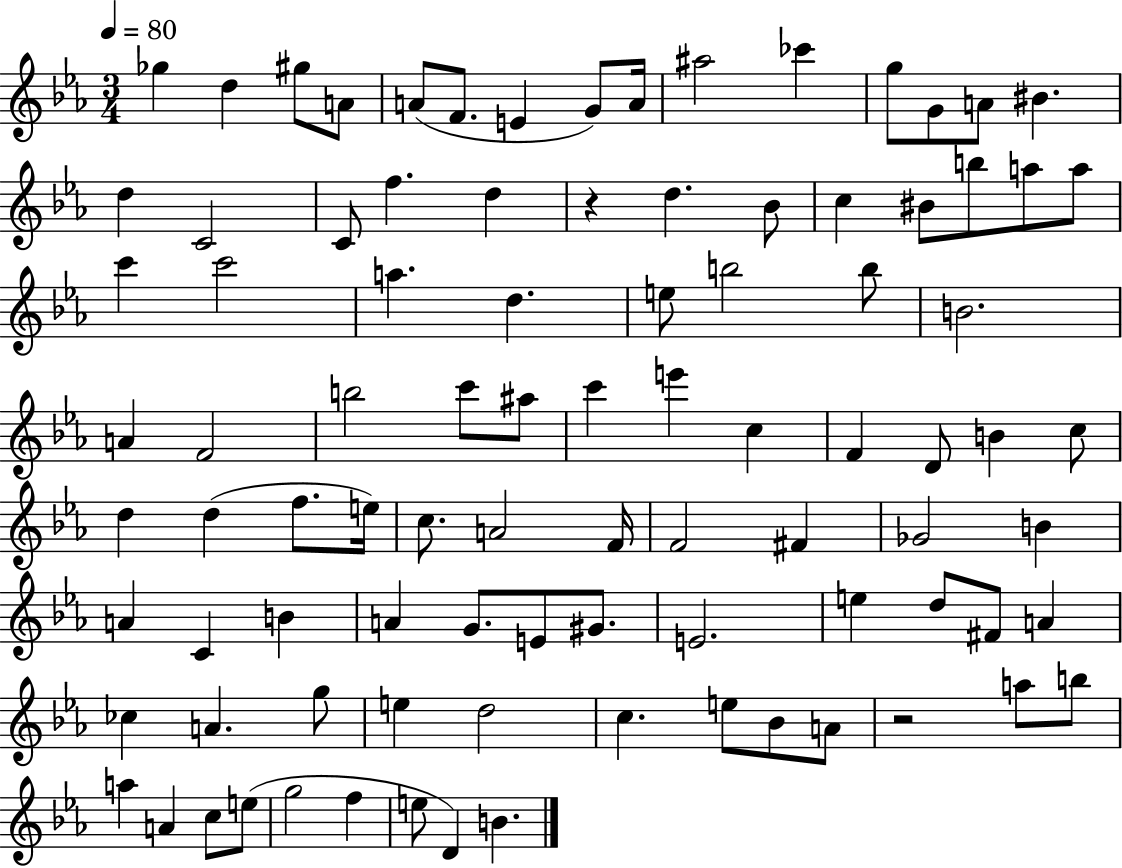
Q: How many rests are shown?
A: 2